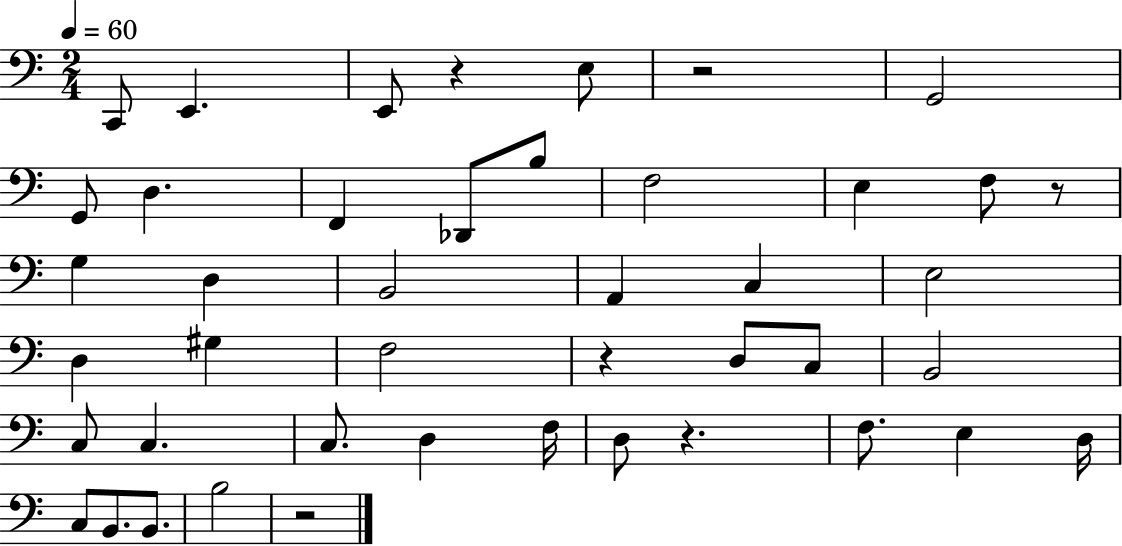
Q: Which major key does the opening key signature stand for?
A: C major